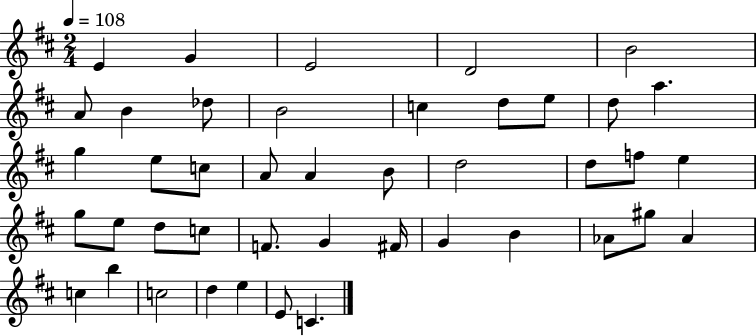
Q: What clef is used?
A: treble